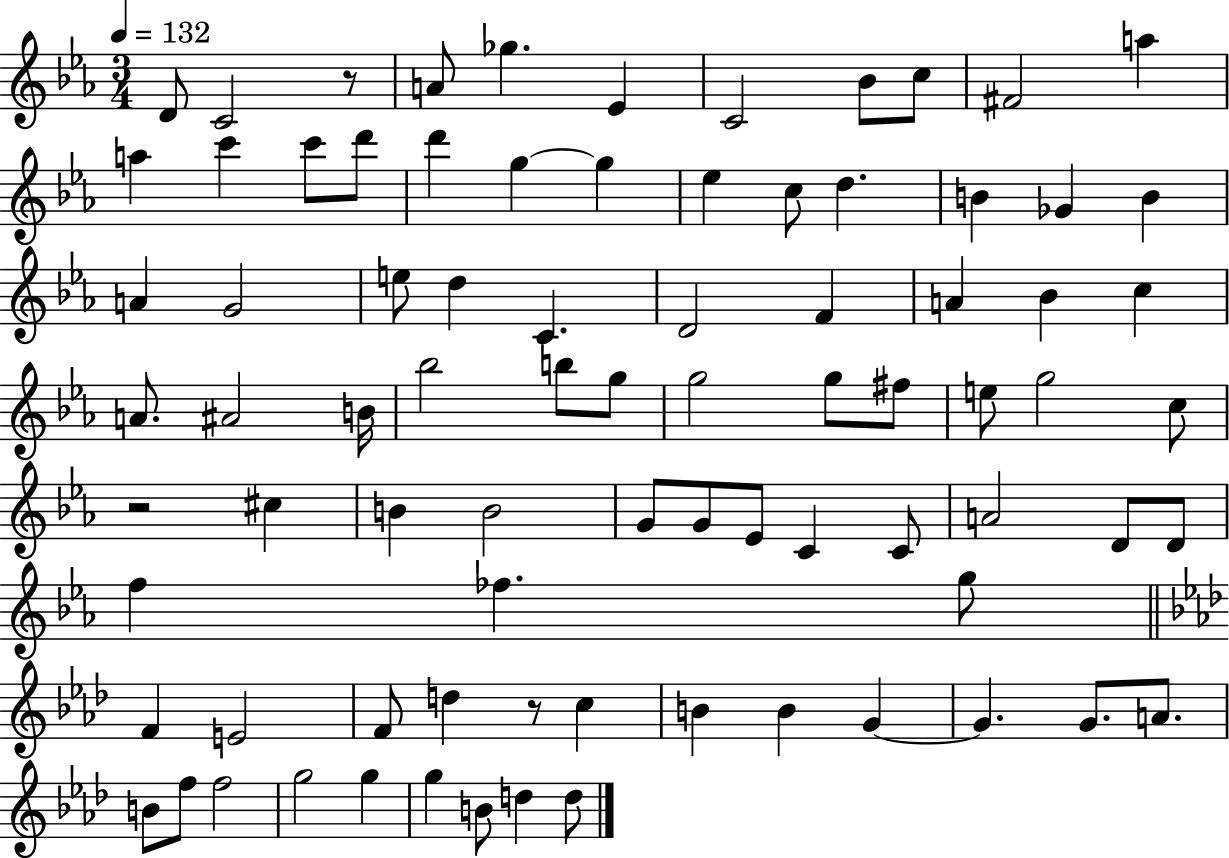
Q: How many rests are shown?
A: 3